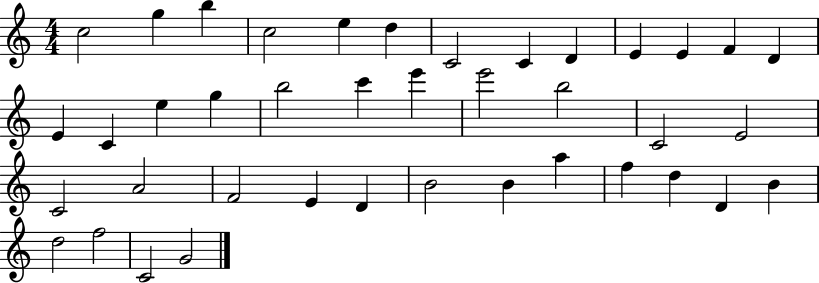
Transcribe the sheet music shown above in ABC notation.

X:1
T:
M:4/4
L:1/8
K:C
c4 g2 b2 | c4 e2 d2 | C4 C2 D2 | E2 E2 F2 D2 |
E2 C2 e2 g2 | b4 c'2 e'2 | e'4 b4 | C4 E4 |
C4 A4 | F4 E2 D2 | B4 B2 a2 | f2 d2 D2 B2 |
d4 f4 | C4 G4 |]